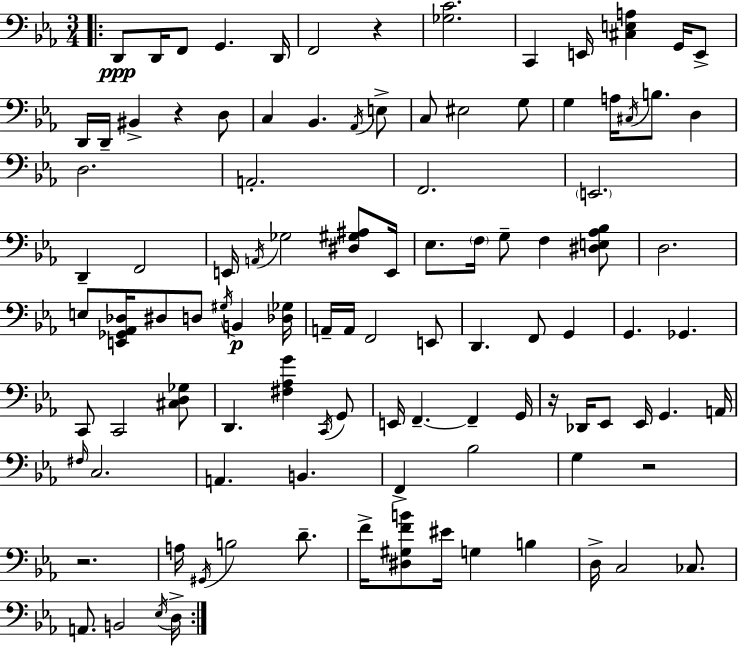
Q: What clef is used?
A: bass